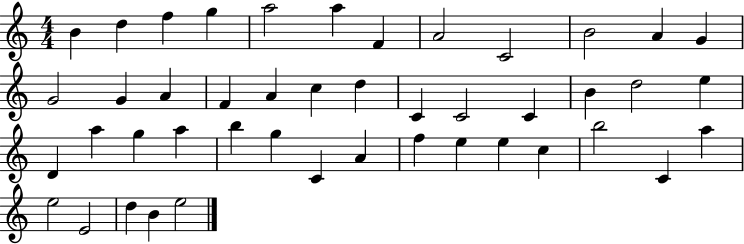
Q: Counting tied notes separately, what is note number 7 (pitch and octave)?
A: F4